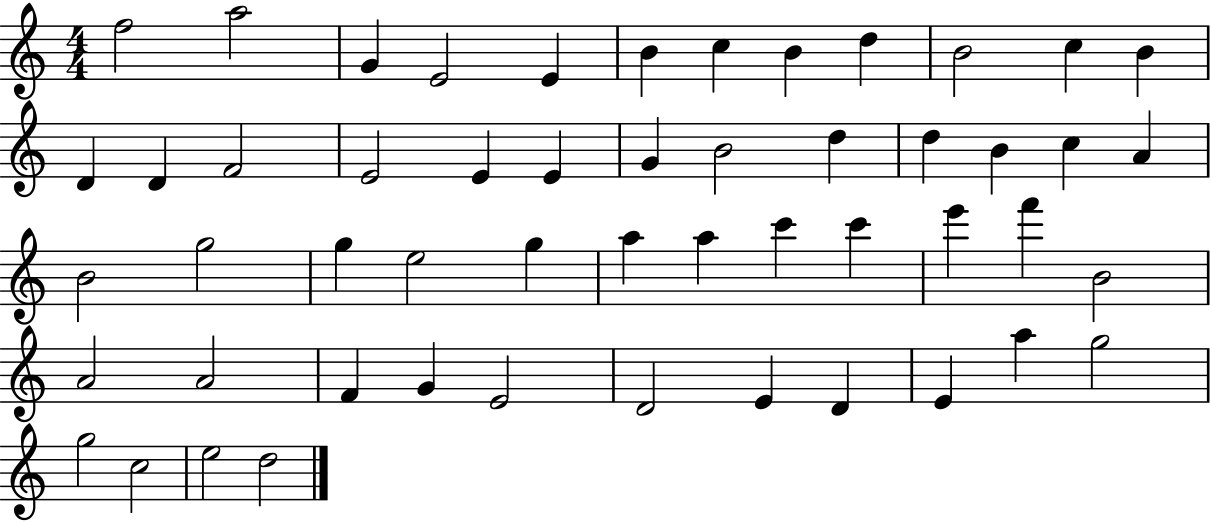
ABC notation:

X:1
T:
M:4/4
L:1/8
K:C
f4 a4 | G2 E4 E2 | B2 c2 B2 d2 | B4 c2 B2 |
D2 D2 F4 | E4 E2 E2 | G2 B4 d2 | d2 B2 c2 A2 |
B4 g4 | g2 e4 g2 | a2 a2 c'2 c'2 | e'2 f'2 B4 |
A4 A4 | F2 G2 E4 | D4 E2 D2 | E2 a2 g4 |
g4 c4 | e4 d4 |]